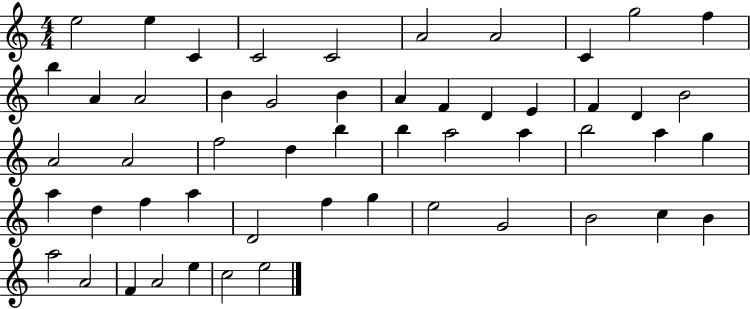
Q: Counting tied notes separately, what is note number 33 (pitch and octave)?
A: A5